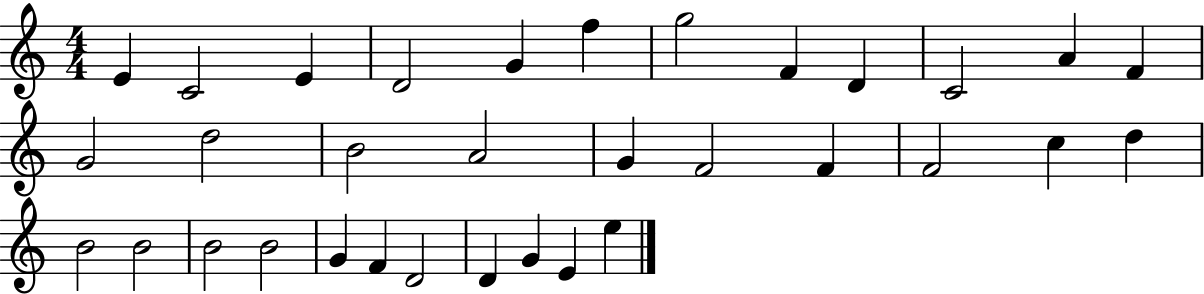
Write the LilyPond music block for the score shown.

{
  \clef treble
  \numericTimeSignature
  \time 4/4
  \key c \major
  e'4 c'2 e'4 | d'2 g'4 f''4 | g''2 f'4 d'4 | c'2 a'4 f'4 | \break g'2 d''2 | b'2 a'2 | g'4 f'2 f'4 | f'2 c''4 d''4 | \break b'2 b'2 | b'2 b'2 | g'4 f'4 d'2 | d'4 g'4 e'4 e''4 | \break \bar "|."
}